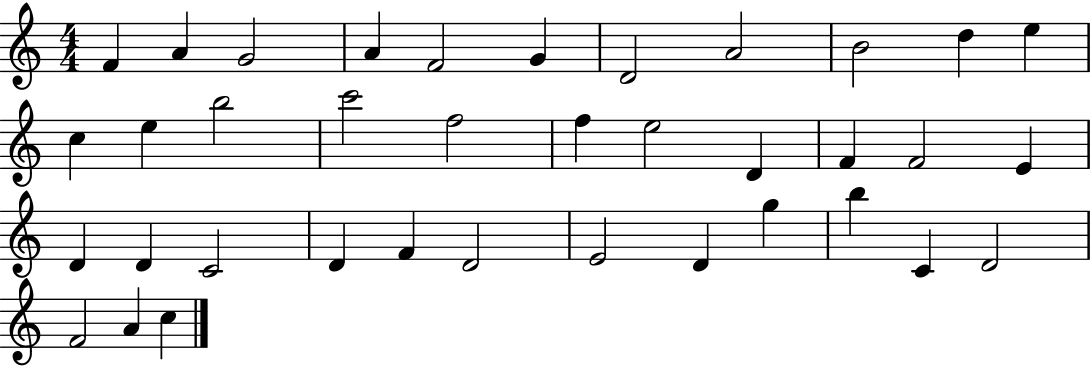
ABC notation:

X:1
T:
M:4/4
L:1/8
K:C
F2 A2 G4 | A2 F4 G2 | D4 A4 | B4 d2 e2 |
c2 e2 b4 | c'4 f4 | f2 e4 D2 | F2 F4 E2 |
D2 D2 C4 | D2 F2 D4 | E4 D2 g2 | b2 C2 D4 |
F4 A2 c2 |]